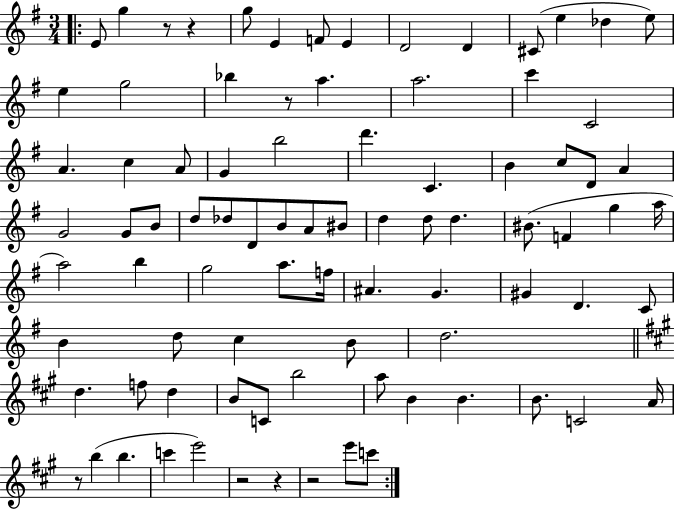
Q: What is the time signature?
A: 3/4